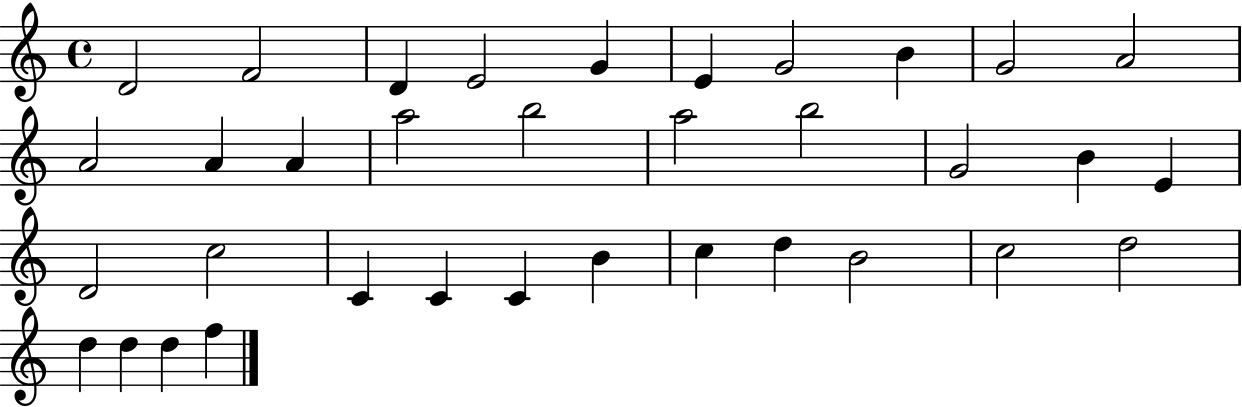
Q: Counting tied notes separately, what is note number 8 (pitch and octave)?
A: B4